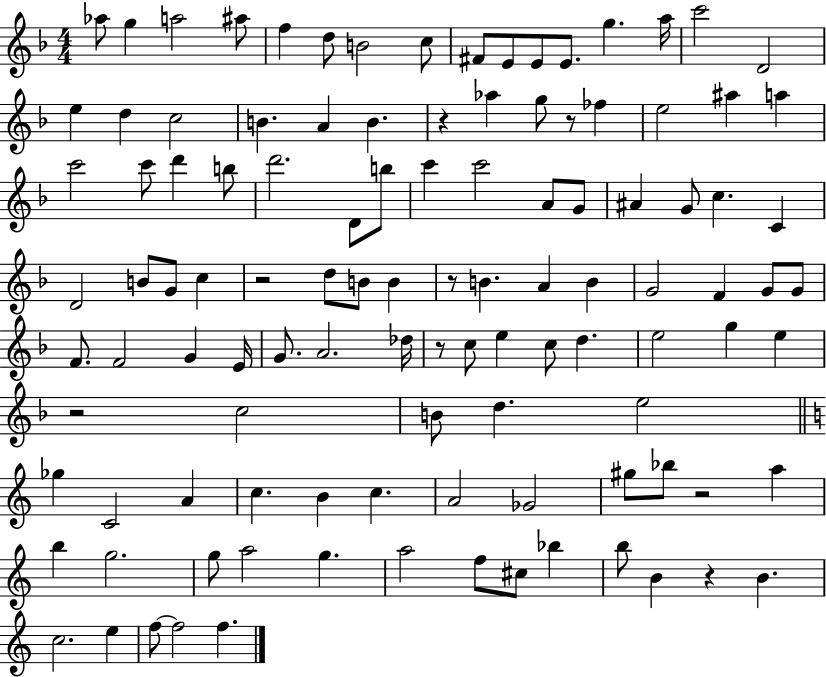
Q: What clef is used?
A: treble